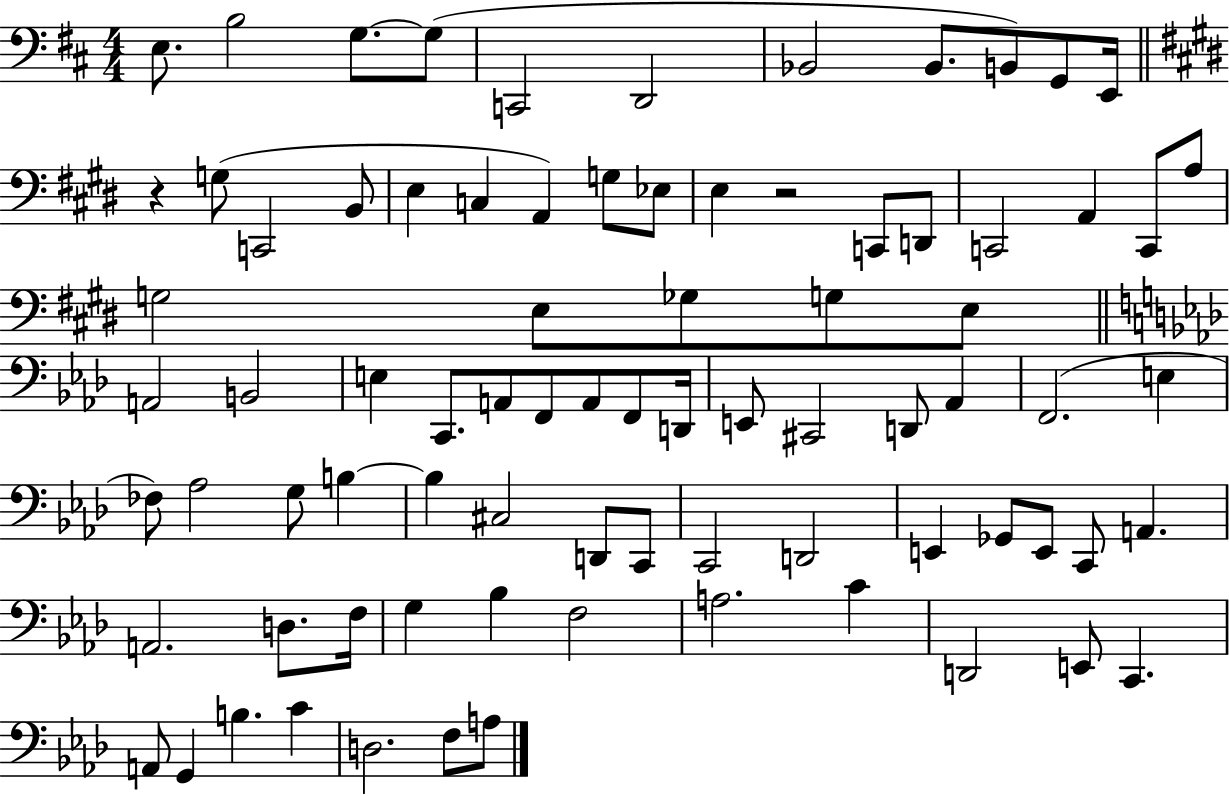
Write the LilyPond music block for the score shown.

{
  \clef bass
  \numericTimeSignature
  \time 4/4
  \key d \major
  e8. b2 g8.~ g8( | c,2 d,2 | bes,2 bes,8. b,8) g,8 e,16 | \bar "||" \break \key e \major r4 g8( c,2 b,8 | e4 c4 a,4) g8 ees8 | e4 r2 c,8 d,8 | c,2 a,4 c,8 a8 | \break g2 e8 ges8 g8 e8 | \bar "||" \break \key aes \major a,2 b,2 | e4 c,8. a,8 f,8 a,8 f,8 d,16 | e,8 cis,2 d,8 aes,4 | f,2.( e4 | \break fes8) aes2 g8 b4~ | b4 cis2 d,8 c,8 | c,2 d,2 | e,4 ges,8 e,8 c,8 a,4. | \break a,2. d8. f16 | g4 bes4 f2 | a2. c'4 | d,2 e,8 c,4. | \break a,8 g,4 b4. c'4 | d2. f8 a8 | \bar "|."
}